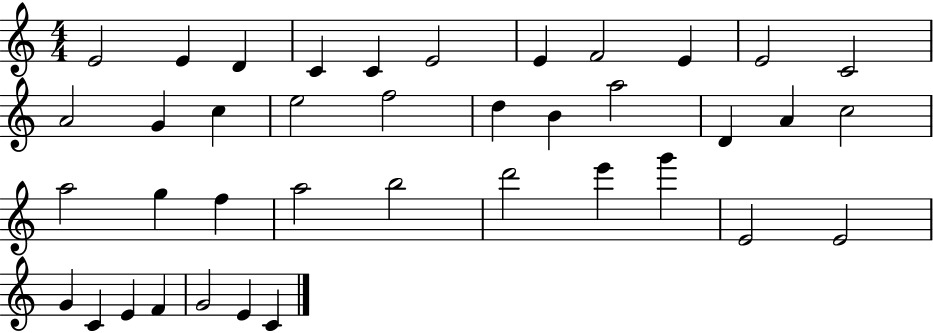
E4/h E4/q D4/q C4/q C4/q E4/h E4/q F4/h E4/q E4/h C4/h A4/h G4/q C5/q E5/h F5/h D5/q B4/q A5/h D4/q A4/q C5/h A5/h G5/q F5/q A5/h B5/h D6/h E6/q G6/q E4/h E4/h G4/q C4/q E4/q F4/q G4/h E4/q C4/q